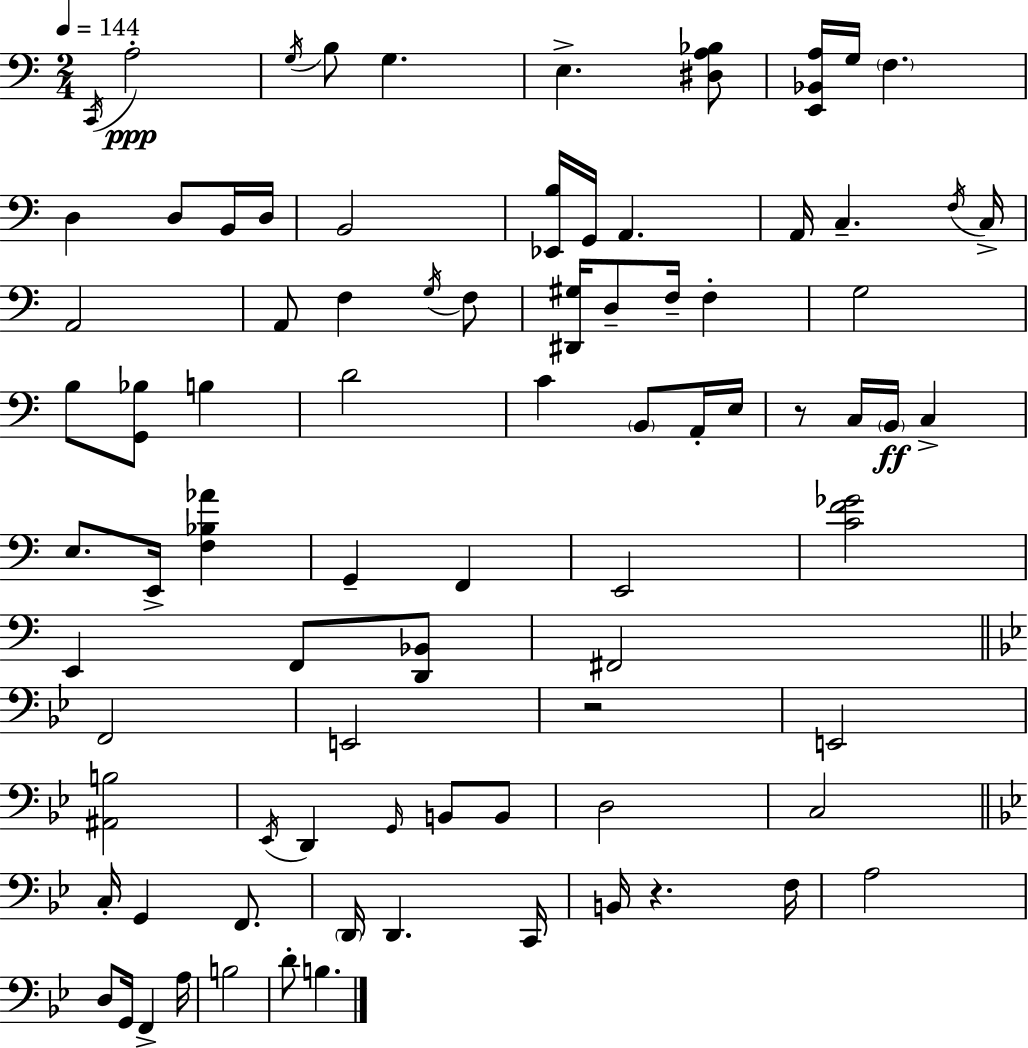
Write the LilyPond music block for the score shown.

{
  \clef bass
  \numericTimeSignature
  \time 2/4
  \key c \major
  \tempo 4 = 144
  \acciaccatura { c,16 }\ppp a2-. | \acciaccatura { g16 } b8 g4. | e4.-> <dis a bes>8 | <e, bes, a>16 g16 \parenthesize f4. | \break d4 d8 b,16 d16 | b,2 | <ees, b>16 g,16 a,4. | a,16 c4.-- \acciaccatura { f16 } c16-> | \break a,2 | a,8 f4 \acciaccatura { g16 } f8 | <dis, gis>16 d8-- f16-- f4-. | g2 | \break b8 <g, bes>8 b4 | d'2 | c'4 \parenthesize b,8 a,16-. e16 | r8 c16 \parenthesize b,16\ff c4-> | \break e8. e,16-> <f bes aes'>4 | g,4-- f,4 | e,2 | <c' f' ges'>2 | \break e,4 f,8 <d, bes,>8 | fis,2 | \bar "||" \break \key bes \major f,2 | e,2 | r2 | e,2 | \break <ais, b>2 | \acciaccatura { ees,16 } d,4 \grace { g,16 } b,8 b,8 | d2 | c2 | \break \bar "||" \break \key bes \major c16-. g,4 f,8. | \parenthesize d,16 d,4. c,16 | b,16 r4. f16 | a2 | \break d8 g,16 f,4-> a16 | b2 | d'8-. b4. | \bar "|."
}